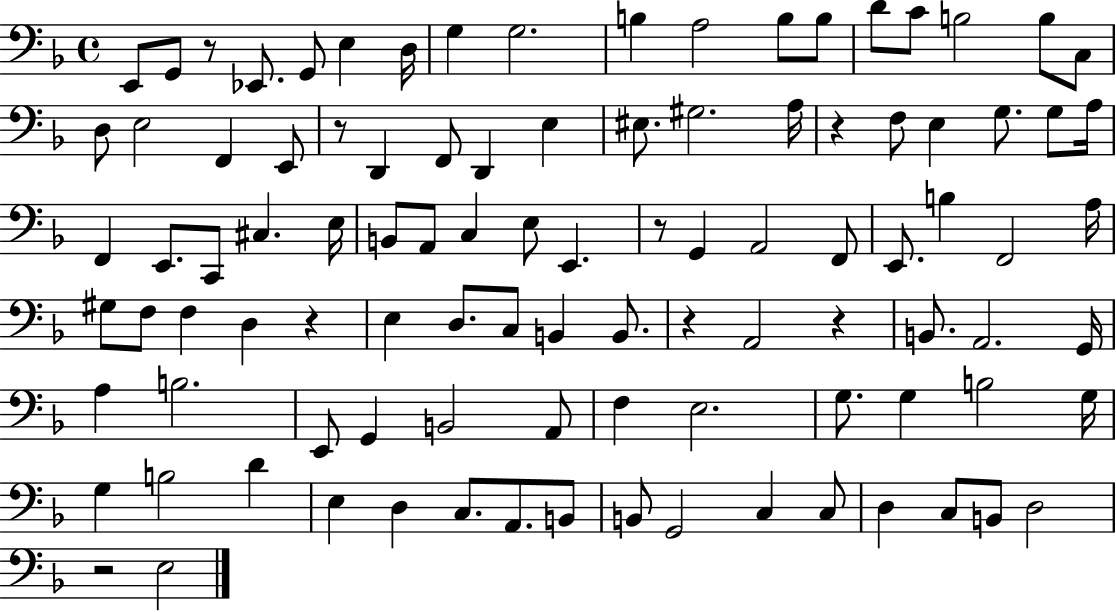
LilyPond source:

{
  \clef bass
  \time 4/4
  \defaultTimeSignature
  \key f \major
  e,8 g,8 r8 ees,8. g,8 e4 d16 | g4 g2. | b4 a2 b8 b8 | d'8 c'8 b2 b8 c8 | \break d8 e2 f,4 e,8 | r8 d,4 f,8 d,4 e4 | eis8. gis2. a16 | r4 f8 e4 g8. g8 a16 | \break f,4 e,8. c,8 cis4. e16 | b,8 a,8 c4 e8 e,4. | r8 g,4 a,2 f,8 | e,8. b4 f,2 a16 | \break gis8 f8 f4 d4 r4 | e4 d8. c8 b,4 b,8. | r4 a,2 r4 | b,8. a,2. g,16 | \break a4 b2. | e,8 g,4 b,2 a,8 | f4 e2. | g8. g4 b2 g16 | \break g4 b2 d'4 | e4 d4 c8. a,8. b,8 | b,8 g,2 c4 c8 | d4 c8 b,8 d2 | \break r2 e2 | \bar "|."
}